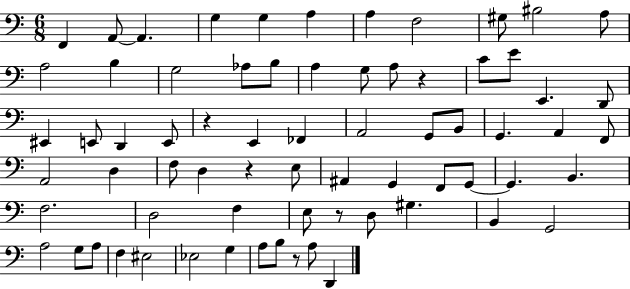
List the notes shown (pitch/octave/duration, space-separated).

F2/q A2/e A2/q. G3/q G3/q A3/q A3/q F3/h G#3/e B#3/h A3/e A3/h B3/q G3/h Ab3/e B3/e A3/q G3/e A3/e R/q C4/e E4/e E2/q. D2/e E#2/q E2/e D2/q E2/e R/q E2/q Fb2/q A2/h G2/e B2/e G2/q. A2/q F2/e A2/h D3/q F3/e D3/q R/q E3/e A#2/q G2/q F2/e G2/e G2/q. B2/q. F3/h. D3/h F3/q E3/e R/e D3/e G#3/q. B2/q G2/h A3/h G3/e A3/e F3/q E#3/h Eb3/h G3/q A3/e B3/e R/e A3/e D2/q